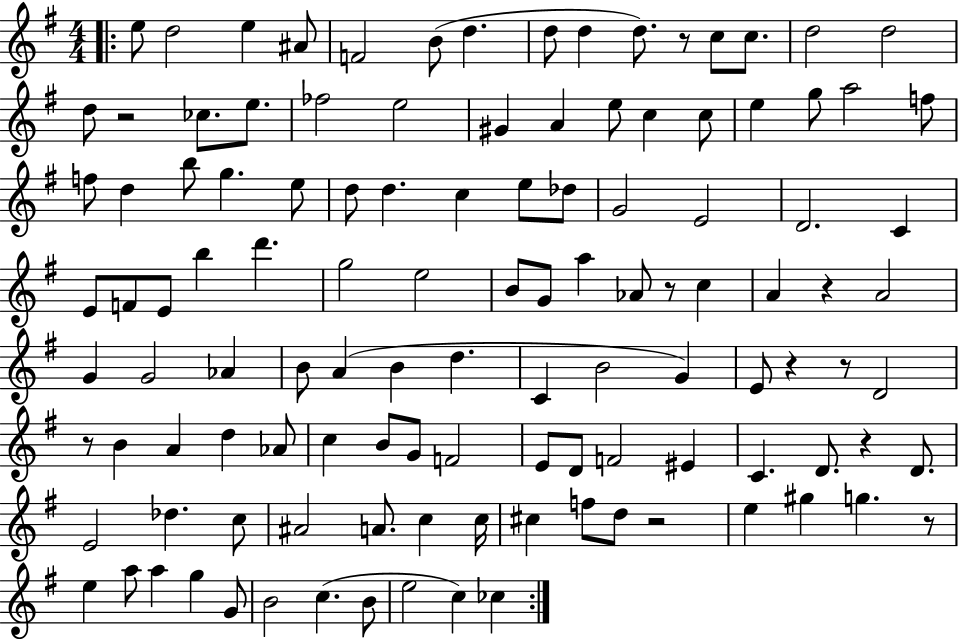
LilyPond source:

{
  \clef treble
  \numericTimeSignature
  \time 4/4
  \key g \major
  \repeat volta 2 { \bar ".|:" e''8 d''2 e''4 ais'8 | f'2 b'8( d''4. | d''8 d''4 d''8.) r8 c''8 c''8. | d''2 d''2 | \break d''8 r2 ces''8. e''8. | fes''2 e''2 | gis'4 a'4 e''8 c''4 c''8 | e''4 g''8 a''2 f''8 | \break f''8 d''4 b''8 g''4. e''8 | d''8 d''4. c''4 e''8 des''8 | g'2 e'2 | d'2. c'4 | \break e'8 f'8 e'8 b''4 d'''4. | g''2 e''2 | b'8 g'8 a''4 aes'8 r8 c''4 | a'4 r4 a'2 | \break g'4 g'2 aes'4 | b'8 a'4( b'4 d''4. | c'4 b'2 g'4) | e'8 r4 r8 d'2 | \break r8 b'4 a'4 d''4 aes'8 | c''4 b'8 g'8 f'2 | e'8 d'8 f'2 eis'4 | c'4. d'8. r4 d'8. | \break e'2 des''4. c''8 | ais'2 a'8. c''4 c''16 | cis''4 f''8 d''8 r2 | e''4 gis''4 g''4. r8 | \break e''4 a''8 a''4 g''4 g'8 | b'2 c''4.( b'8 | e''2 c''4) ces''4 | }
}